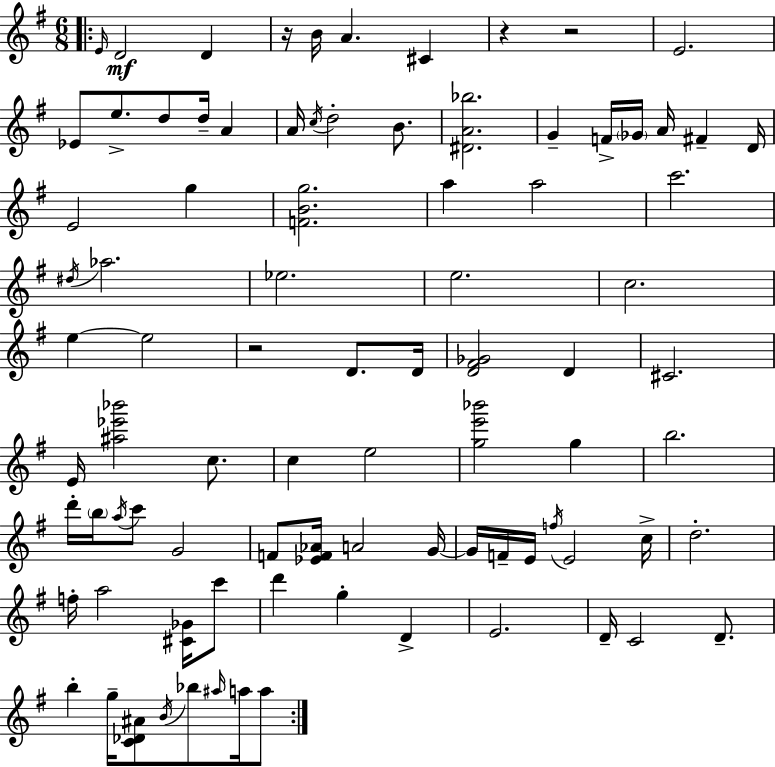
{E4/s} D4/h D4/q R/s B4/s A4/q. C#4/q R/q R/h E4/h. Eb4/e E5/e. D5/e D5/s A4/q A4/s {C5/s} D5/h B4/e. [D#4,A4,Bb5]/h. G4/q F4/s Gb4/s A4/s F#4/q D4/s E4/h G5/q [F4,B4,G5]/h. A5/q A5/h C6/h. {D#5/s} Ab5/h. Eb5/h. E5/h. C5/h. E5/q E5/h R/h D4/e. D4/s [D4,F#4,Gb4]/h D4/q C#4/h. E4/s [A#5,Eb6,Bb6]/h C5/e. C5/q E5/h [G5,E6,Bb6]/h G5/q B5/h. D6/s B5/s {A5/s} C6/e G4/h F4/e [Eb4,F4,Ab4]/s A4/h G4/s G4/s F4/s E4/s {F5/s} E4/h C5/s D5/h. F5/s A5/h [C#4,Gb4]/s C6/e D6/q G5/q D4/q E4/h. D4/s C4/h D4/e. B5/q G5/s [C4,Db4,A#4]/e {B4/s} Bb5/e {A#5/s} A5/s A5/e